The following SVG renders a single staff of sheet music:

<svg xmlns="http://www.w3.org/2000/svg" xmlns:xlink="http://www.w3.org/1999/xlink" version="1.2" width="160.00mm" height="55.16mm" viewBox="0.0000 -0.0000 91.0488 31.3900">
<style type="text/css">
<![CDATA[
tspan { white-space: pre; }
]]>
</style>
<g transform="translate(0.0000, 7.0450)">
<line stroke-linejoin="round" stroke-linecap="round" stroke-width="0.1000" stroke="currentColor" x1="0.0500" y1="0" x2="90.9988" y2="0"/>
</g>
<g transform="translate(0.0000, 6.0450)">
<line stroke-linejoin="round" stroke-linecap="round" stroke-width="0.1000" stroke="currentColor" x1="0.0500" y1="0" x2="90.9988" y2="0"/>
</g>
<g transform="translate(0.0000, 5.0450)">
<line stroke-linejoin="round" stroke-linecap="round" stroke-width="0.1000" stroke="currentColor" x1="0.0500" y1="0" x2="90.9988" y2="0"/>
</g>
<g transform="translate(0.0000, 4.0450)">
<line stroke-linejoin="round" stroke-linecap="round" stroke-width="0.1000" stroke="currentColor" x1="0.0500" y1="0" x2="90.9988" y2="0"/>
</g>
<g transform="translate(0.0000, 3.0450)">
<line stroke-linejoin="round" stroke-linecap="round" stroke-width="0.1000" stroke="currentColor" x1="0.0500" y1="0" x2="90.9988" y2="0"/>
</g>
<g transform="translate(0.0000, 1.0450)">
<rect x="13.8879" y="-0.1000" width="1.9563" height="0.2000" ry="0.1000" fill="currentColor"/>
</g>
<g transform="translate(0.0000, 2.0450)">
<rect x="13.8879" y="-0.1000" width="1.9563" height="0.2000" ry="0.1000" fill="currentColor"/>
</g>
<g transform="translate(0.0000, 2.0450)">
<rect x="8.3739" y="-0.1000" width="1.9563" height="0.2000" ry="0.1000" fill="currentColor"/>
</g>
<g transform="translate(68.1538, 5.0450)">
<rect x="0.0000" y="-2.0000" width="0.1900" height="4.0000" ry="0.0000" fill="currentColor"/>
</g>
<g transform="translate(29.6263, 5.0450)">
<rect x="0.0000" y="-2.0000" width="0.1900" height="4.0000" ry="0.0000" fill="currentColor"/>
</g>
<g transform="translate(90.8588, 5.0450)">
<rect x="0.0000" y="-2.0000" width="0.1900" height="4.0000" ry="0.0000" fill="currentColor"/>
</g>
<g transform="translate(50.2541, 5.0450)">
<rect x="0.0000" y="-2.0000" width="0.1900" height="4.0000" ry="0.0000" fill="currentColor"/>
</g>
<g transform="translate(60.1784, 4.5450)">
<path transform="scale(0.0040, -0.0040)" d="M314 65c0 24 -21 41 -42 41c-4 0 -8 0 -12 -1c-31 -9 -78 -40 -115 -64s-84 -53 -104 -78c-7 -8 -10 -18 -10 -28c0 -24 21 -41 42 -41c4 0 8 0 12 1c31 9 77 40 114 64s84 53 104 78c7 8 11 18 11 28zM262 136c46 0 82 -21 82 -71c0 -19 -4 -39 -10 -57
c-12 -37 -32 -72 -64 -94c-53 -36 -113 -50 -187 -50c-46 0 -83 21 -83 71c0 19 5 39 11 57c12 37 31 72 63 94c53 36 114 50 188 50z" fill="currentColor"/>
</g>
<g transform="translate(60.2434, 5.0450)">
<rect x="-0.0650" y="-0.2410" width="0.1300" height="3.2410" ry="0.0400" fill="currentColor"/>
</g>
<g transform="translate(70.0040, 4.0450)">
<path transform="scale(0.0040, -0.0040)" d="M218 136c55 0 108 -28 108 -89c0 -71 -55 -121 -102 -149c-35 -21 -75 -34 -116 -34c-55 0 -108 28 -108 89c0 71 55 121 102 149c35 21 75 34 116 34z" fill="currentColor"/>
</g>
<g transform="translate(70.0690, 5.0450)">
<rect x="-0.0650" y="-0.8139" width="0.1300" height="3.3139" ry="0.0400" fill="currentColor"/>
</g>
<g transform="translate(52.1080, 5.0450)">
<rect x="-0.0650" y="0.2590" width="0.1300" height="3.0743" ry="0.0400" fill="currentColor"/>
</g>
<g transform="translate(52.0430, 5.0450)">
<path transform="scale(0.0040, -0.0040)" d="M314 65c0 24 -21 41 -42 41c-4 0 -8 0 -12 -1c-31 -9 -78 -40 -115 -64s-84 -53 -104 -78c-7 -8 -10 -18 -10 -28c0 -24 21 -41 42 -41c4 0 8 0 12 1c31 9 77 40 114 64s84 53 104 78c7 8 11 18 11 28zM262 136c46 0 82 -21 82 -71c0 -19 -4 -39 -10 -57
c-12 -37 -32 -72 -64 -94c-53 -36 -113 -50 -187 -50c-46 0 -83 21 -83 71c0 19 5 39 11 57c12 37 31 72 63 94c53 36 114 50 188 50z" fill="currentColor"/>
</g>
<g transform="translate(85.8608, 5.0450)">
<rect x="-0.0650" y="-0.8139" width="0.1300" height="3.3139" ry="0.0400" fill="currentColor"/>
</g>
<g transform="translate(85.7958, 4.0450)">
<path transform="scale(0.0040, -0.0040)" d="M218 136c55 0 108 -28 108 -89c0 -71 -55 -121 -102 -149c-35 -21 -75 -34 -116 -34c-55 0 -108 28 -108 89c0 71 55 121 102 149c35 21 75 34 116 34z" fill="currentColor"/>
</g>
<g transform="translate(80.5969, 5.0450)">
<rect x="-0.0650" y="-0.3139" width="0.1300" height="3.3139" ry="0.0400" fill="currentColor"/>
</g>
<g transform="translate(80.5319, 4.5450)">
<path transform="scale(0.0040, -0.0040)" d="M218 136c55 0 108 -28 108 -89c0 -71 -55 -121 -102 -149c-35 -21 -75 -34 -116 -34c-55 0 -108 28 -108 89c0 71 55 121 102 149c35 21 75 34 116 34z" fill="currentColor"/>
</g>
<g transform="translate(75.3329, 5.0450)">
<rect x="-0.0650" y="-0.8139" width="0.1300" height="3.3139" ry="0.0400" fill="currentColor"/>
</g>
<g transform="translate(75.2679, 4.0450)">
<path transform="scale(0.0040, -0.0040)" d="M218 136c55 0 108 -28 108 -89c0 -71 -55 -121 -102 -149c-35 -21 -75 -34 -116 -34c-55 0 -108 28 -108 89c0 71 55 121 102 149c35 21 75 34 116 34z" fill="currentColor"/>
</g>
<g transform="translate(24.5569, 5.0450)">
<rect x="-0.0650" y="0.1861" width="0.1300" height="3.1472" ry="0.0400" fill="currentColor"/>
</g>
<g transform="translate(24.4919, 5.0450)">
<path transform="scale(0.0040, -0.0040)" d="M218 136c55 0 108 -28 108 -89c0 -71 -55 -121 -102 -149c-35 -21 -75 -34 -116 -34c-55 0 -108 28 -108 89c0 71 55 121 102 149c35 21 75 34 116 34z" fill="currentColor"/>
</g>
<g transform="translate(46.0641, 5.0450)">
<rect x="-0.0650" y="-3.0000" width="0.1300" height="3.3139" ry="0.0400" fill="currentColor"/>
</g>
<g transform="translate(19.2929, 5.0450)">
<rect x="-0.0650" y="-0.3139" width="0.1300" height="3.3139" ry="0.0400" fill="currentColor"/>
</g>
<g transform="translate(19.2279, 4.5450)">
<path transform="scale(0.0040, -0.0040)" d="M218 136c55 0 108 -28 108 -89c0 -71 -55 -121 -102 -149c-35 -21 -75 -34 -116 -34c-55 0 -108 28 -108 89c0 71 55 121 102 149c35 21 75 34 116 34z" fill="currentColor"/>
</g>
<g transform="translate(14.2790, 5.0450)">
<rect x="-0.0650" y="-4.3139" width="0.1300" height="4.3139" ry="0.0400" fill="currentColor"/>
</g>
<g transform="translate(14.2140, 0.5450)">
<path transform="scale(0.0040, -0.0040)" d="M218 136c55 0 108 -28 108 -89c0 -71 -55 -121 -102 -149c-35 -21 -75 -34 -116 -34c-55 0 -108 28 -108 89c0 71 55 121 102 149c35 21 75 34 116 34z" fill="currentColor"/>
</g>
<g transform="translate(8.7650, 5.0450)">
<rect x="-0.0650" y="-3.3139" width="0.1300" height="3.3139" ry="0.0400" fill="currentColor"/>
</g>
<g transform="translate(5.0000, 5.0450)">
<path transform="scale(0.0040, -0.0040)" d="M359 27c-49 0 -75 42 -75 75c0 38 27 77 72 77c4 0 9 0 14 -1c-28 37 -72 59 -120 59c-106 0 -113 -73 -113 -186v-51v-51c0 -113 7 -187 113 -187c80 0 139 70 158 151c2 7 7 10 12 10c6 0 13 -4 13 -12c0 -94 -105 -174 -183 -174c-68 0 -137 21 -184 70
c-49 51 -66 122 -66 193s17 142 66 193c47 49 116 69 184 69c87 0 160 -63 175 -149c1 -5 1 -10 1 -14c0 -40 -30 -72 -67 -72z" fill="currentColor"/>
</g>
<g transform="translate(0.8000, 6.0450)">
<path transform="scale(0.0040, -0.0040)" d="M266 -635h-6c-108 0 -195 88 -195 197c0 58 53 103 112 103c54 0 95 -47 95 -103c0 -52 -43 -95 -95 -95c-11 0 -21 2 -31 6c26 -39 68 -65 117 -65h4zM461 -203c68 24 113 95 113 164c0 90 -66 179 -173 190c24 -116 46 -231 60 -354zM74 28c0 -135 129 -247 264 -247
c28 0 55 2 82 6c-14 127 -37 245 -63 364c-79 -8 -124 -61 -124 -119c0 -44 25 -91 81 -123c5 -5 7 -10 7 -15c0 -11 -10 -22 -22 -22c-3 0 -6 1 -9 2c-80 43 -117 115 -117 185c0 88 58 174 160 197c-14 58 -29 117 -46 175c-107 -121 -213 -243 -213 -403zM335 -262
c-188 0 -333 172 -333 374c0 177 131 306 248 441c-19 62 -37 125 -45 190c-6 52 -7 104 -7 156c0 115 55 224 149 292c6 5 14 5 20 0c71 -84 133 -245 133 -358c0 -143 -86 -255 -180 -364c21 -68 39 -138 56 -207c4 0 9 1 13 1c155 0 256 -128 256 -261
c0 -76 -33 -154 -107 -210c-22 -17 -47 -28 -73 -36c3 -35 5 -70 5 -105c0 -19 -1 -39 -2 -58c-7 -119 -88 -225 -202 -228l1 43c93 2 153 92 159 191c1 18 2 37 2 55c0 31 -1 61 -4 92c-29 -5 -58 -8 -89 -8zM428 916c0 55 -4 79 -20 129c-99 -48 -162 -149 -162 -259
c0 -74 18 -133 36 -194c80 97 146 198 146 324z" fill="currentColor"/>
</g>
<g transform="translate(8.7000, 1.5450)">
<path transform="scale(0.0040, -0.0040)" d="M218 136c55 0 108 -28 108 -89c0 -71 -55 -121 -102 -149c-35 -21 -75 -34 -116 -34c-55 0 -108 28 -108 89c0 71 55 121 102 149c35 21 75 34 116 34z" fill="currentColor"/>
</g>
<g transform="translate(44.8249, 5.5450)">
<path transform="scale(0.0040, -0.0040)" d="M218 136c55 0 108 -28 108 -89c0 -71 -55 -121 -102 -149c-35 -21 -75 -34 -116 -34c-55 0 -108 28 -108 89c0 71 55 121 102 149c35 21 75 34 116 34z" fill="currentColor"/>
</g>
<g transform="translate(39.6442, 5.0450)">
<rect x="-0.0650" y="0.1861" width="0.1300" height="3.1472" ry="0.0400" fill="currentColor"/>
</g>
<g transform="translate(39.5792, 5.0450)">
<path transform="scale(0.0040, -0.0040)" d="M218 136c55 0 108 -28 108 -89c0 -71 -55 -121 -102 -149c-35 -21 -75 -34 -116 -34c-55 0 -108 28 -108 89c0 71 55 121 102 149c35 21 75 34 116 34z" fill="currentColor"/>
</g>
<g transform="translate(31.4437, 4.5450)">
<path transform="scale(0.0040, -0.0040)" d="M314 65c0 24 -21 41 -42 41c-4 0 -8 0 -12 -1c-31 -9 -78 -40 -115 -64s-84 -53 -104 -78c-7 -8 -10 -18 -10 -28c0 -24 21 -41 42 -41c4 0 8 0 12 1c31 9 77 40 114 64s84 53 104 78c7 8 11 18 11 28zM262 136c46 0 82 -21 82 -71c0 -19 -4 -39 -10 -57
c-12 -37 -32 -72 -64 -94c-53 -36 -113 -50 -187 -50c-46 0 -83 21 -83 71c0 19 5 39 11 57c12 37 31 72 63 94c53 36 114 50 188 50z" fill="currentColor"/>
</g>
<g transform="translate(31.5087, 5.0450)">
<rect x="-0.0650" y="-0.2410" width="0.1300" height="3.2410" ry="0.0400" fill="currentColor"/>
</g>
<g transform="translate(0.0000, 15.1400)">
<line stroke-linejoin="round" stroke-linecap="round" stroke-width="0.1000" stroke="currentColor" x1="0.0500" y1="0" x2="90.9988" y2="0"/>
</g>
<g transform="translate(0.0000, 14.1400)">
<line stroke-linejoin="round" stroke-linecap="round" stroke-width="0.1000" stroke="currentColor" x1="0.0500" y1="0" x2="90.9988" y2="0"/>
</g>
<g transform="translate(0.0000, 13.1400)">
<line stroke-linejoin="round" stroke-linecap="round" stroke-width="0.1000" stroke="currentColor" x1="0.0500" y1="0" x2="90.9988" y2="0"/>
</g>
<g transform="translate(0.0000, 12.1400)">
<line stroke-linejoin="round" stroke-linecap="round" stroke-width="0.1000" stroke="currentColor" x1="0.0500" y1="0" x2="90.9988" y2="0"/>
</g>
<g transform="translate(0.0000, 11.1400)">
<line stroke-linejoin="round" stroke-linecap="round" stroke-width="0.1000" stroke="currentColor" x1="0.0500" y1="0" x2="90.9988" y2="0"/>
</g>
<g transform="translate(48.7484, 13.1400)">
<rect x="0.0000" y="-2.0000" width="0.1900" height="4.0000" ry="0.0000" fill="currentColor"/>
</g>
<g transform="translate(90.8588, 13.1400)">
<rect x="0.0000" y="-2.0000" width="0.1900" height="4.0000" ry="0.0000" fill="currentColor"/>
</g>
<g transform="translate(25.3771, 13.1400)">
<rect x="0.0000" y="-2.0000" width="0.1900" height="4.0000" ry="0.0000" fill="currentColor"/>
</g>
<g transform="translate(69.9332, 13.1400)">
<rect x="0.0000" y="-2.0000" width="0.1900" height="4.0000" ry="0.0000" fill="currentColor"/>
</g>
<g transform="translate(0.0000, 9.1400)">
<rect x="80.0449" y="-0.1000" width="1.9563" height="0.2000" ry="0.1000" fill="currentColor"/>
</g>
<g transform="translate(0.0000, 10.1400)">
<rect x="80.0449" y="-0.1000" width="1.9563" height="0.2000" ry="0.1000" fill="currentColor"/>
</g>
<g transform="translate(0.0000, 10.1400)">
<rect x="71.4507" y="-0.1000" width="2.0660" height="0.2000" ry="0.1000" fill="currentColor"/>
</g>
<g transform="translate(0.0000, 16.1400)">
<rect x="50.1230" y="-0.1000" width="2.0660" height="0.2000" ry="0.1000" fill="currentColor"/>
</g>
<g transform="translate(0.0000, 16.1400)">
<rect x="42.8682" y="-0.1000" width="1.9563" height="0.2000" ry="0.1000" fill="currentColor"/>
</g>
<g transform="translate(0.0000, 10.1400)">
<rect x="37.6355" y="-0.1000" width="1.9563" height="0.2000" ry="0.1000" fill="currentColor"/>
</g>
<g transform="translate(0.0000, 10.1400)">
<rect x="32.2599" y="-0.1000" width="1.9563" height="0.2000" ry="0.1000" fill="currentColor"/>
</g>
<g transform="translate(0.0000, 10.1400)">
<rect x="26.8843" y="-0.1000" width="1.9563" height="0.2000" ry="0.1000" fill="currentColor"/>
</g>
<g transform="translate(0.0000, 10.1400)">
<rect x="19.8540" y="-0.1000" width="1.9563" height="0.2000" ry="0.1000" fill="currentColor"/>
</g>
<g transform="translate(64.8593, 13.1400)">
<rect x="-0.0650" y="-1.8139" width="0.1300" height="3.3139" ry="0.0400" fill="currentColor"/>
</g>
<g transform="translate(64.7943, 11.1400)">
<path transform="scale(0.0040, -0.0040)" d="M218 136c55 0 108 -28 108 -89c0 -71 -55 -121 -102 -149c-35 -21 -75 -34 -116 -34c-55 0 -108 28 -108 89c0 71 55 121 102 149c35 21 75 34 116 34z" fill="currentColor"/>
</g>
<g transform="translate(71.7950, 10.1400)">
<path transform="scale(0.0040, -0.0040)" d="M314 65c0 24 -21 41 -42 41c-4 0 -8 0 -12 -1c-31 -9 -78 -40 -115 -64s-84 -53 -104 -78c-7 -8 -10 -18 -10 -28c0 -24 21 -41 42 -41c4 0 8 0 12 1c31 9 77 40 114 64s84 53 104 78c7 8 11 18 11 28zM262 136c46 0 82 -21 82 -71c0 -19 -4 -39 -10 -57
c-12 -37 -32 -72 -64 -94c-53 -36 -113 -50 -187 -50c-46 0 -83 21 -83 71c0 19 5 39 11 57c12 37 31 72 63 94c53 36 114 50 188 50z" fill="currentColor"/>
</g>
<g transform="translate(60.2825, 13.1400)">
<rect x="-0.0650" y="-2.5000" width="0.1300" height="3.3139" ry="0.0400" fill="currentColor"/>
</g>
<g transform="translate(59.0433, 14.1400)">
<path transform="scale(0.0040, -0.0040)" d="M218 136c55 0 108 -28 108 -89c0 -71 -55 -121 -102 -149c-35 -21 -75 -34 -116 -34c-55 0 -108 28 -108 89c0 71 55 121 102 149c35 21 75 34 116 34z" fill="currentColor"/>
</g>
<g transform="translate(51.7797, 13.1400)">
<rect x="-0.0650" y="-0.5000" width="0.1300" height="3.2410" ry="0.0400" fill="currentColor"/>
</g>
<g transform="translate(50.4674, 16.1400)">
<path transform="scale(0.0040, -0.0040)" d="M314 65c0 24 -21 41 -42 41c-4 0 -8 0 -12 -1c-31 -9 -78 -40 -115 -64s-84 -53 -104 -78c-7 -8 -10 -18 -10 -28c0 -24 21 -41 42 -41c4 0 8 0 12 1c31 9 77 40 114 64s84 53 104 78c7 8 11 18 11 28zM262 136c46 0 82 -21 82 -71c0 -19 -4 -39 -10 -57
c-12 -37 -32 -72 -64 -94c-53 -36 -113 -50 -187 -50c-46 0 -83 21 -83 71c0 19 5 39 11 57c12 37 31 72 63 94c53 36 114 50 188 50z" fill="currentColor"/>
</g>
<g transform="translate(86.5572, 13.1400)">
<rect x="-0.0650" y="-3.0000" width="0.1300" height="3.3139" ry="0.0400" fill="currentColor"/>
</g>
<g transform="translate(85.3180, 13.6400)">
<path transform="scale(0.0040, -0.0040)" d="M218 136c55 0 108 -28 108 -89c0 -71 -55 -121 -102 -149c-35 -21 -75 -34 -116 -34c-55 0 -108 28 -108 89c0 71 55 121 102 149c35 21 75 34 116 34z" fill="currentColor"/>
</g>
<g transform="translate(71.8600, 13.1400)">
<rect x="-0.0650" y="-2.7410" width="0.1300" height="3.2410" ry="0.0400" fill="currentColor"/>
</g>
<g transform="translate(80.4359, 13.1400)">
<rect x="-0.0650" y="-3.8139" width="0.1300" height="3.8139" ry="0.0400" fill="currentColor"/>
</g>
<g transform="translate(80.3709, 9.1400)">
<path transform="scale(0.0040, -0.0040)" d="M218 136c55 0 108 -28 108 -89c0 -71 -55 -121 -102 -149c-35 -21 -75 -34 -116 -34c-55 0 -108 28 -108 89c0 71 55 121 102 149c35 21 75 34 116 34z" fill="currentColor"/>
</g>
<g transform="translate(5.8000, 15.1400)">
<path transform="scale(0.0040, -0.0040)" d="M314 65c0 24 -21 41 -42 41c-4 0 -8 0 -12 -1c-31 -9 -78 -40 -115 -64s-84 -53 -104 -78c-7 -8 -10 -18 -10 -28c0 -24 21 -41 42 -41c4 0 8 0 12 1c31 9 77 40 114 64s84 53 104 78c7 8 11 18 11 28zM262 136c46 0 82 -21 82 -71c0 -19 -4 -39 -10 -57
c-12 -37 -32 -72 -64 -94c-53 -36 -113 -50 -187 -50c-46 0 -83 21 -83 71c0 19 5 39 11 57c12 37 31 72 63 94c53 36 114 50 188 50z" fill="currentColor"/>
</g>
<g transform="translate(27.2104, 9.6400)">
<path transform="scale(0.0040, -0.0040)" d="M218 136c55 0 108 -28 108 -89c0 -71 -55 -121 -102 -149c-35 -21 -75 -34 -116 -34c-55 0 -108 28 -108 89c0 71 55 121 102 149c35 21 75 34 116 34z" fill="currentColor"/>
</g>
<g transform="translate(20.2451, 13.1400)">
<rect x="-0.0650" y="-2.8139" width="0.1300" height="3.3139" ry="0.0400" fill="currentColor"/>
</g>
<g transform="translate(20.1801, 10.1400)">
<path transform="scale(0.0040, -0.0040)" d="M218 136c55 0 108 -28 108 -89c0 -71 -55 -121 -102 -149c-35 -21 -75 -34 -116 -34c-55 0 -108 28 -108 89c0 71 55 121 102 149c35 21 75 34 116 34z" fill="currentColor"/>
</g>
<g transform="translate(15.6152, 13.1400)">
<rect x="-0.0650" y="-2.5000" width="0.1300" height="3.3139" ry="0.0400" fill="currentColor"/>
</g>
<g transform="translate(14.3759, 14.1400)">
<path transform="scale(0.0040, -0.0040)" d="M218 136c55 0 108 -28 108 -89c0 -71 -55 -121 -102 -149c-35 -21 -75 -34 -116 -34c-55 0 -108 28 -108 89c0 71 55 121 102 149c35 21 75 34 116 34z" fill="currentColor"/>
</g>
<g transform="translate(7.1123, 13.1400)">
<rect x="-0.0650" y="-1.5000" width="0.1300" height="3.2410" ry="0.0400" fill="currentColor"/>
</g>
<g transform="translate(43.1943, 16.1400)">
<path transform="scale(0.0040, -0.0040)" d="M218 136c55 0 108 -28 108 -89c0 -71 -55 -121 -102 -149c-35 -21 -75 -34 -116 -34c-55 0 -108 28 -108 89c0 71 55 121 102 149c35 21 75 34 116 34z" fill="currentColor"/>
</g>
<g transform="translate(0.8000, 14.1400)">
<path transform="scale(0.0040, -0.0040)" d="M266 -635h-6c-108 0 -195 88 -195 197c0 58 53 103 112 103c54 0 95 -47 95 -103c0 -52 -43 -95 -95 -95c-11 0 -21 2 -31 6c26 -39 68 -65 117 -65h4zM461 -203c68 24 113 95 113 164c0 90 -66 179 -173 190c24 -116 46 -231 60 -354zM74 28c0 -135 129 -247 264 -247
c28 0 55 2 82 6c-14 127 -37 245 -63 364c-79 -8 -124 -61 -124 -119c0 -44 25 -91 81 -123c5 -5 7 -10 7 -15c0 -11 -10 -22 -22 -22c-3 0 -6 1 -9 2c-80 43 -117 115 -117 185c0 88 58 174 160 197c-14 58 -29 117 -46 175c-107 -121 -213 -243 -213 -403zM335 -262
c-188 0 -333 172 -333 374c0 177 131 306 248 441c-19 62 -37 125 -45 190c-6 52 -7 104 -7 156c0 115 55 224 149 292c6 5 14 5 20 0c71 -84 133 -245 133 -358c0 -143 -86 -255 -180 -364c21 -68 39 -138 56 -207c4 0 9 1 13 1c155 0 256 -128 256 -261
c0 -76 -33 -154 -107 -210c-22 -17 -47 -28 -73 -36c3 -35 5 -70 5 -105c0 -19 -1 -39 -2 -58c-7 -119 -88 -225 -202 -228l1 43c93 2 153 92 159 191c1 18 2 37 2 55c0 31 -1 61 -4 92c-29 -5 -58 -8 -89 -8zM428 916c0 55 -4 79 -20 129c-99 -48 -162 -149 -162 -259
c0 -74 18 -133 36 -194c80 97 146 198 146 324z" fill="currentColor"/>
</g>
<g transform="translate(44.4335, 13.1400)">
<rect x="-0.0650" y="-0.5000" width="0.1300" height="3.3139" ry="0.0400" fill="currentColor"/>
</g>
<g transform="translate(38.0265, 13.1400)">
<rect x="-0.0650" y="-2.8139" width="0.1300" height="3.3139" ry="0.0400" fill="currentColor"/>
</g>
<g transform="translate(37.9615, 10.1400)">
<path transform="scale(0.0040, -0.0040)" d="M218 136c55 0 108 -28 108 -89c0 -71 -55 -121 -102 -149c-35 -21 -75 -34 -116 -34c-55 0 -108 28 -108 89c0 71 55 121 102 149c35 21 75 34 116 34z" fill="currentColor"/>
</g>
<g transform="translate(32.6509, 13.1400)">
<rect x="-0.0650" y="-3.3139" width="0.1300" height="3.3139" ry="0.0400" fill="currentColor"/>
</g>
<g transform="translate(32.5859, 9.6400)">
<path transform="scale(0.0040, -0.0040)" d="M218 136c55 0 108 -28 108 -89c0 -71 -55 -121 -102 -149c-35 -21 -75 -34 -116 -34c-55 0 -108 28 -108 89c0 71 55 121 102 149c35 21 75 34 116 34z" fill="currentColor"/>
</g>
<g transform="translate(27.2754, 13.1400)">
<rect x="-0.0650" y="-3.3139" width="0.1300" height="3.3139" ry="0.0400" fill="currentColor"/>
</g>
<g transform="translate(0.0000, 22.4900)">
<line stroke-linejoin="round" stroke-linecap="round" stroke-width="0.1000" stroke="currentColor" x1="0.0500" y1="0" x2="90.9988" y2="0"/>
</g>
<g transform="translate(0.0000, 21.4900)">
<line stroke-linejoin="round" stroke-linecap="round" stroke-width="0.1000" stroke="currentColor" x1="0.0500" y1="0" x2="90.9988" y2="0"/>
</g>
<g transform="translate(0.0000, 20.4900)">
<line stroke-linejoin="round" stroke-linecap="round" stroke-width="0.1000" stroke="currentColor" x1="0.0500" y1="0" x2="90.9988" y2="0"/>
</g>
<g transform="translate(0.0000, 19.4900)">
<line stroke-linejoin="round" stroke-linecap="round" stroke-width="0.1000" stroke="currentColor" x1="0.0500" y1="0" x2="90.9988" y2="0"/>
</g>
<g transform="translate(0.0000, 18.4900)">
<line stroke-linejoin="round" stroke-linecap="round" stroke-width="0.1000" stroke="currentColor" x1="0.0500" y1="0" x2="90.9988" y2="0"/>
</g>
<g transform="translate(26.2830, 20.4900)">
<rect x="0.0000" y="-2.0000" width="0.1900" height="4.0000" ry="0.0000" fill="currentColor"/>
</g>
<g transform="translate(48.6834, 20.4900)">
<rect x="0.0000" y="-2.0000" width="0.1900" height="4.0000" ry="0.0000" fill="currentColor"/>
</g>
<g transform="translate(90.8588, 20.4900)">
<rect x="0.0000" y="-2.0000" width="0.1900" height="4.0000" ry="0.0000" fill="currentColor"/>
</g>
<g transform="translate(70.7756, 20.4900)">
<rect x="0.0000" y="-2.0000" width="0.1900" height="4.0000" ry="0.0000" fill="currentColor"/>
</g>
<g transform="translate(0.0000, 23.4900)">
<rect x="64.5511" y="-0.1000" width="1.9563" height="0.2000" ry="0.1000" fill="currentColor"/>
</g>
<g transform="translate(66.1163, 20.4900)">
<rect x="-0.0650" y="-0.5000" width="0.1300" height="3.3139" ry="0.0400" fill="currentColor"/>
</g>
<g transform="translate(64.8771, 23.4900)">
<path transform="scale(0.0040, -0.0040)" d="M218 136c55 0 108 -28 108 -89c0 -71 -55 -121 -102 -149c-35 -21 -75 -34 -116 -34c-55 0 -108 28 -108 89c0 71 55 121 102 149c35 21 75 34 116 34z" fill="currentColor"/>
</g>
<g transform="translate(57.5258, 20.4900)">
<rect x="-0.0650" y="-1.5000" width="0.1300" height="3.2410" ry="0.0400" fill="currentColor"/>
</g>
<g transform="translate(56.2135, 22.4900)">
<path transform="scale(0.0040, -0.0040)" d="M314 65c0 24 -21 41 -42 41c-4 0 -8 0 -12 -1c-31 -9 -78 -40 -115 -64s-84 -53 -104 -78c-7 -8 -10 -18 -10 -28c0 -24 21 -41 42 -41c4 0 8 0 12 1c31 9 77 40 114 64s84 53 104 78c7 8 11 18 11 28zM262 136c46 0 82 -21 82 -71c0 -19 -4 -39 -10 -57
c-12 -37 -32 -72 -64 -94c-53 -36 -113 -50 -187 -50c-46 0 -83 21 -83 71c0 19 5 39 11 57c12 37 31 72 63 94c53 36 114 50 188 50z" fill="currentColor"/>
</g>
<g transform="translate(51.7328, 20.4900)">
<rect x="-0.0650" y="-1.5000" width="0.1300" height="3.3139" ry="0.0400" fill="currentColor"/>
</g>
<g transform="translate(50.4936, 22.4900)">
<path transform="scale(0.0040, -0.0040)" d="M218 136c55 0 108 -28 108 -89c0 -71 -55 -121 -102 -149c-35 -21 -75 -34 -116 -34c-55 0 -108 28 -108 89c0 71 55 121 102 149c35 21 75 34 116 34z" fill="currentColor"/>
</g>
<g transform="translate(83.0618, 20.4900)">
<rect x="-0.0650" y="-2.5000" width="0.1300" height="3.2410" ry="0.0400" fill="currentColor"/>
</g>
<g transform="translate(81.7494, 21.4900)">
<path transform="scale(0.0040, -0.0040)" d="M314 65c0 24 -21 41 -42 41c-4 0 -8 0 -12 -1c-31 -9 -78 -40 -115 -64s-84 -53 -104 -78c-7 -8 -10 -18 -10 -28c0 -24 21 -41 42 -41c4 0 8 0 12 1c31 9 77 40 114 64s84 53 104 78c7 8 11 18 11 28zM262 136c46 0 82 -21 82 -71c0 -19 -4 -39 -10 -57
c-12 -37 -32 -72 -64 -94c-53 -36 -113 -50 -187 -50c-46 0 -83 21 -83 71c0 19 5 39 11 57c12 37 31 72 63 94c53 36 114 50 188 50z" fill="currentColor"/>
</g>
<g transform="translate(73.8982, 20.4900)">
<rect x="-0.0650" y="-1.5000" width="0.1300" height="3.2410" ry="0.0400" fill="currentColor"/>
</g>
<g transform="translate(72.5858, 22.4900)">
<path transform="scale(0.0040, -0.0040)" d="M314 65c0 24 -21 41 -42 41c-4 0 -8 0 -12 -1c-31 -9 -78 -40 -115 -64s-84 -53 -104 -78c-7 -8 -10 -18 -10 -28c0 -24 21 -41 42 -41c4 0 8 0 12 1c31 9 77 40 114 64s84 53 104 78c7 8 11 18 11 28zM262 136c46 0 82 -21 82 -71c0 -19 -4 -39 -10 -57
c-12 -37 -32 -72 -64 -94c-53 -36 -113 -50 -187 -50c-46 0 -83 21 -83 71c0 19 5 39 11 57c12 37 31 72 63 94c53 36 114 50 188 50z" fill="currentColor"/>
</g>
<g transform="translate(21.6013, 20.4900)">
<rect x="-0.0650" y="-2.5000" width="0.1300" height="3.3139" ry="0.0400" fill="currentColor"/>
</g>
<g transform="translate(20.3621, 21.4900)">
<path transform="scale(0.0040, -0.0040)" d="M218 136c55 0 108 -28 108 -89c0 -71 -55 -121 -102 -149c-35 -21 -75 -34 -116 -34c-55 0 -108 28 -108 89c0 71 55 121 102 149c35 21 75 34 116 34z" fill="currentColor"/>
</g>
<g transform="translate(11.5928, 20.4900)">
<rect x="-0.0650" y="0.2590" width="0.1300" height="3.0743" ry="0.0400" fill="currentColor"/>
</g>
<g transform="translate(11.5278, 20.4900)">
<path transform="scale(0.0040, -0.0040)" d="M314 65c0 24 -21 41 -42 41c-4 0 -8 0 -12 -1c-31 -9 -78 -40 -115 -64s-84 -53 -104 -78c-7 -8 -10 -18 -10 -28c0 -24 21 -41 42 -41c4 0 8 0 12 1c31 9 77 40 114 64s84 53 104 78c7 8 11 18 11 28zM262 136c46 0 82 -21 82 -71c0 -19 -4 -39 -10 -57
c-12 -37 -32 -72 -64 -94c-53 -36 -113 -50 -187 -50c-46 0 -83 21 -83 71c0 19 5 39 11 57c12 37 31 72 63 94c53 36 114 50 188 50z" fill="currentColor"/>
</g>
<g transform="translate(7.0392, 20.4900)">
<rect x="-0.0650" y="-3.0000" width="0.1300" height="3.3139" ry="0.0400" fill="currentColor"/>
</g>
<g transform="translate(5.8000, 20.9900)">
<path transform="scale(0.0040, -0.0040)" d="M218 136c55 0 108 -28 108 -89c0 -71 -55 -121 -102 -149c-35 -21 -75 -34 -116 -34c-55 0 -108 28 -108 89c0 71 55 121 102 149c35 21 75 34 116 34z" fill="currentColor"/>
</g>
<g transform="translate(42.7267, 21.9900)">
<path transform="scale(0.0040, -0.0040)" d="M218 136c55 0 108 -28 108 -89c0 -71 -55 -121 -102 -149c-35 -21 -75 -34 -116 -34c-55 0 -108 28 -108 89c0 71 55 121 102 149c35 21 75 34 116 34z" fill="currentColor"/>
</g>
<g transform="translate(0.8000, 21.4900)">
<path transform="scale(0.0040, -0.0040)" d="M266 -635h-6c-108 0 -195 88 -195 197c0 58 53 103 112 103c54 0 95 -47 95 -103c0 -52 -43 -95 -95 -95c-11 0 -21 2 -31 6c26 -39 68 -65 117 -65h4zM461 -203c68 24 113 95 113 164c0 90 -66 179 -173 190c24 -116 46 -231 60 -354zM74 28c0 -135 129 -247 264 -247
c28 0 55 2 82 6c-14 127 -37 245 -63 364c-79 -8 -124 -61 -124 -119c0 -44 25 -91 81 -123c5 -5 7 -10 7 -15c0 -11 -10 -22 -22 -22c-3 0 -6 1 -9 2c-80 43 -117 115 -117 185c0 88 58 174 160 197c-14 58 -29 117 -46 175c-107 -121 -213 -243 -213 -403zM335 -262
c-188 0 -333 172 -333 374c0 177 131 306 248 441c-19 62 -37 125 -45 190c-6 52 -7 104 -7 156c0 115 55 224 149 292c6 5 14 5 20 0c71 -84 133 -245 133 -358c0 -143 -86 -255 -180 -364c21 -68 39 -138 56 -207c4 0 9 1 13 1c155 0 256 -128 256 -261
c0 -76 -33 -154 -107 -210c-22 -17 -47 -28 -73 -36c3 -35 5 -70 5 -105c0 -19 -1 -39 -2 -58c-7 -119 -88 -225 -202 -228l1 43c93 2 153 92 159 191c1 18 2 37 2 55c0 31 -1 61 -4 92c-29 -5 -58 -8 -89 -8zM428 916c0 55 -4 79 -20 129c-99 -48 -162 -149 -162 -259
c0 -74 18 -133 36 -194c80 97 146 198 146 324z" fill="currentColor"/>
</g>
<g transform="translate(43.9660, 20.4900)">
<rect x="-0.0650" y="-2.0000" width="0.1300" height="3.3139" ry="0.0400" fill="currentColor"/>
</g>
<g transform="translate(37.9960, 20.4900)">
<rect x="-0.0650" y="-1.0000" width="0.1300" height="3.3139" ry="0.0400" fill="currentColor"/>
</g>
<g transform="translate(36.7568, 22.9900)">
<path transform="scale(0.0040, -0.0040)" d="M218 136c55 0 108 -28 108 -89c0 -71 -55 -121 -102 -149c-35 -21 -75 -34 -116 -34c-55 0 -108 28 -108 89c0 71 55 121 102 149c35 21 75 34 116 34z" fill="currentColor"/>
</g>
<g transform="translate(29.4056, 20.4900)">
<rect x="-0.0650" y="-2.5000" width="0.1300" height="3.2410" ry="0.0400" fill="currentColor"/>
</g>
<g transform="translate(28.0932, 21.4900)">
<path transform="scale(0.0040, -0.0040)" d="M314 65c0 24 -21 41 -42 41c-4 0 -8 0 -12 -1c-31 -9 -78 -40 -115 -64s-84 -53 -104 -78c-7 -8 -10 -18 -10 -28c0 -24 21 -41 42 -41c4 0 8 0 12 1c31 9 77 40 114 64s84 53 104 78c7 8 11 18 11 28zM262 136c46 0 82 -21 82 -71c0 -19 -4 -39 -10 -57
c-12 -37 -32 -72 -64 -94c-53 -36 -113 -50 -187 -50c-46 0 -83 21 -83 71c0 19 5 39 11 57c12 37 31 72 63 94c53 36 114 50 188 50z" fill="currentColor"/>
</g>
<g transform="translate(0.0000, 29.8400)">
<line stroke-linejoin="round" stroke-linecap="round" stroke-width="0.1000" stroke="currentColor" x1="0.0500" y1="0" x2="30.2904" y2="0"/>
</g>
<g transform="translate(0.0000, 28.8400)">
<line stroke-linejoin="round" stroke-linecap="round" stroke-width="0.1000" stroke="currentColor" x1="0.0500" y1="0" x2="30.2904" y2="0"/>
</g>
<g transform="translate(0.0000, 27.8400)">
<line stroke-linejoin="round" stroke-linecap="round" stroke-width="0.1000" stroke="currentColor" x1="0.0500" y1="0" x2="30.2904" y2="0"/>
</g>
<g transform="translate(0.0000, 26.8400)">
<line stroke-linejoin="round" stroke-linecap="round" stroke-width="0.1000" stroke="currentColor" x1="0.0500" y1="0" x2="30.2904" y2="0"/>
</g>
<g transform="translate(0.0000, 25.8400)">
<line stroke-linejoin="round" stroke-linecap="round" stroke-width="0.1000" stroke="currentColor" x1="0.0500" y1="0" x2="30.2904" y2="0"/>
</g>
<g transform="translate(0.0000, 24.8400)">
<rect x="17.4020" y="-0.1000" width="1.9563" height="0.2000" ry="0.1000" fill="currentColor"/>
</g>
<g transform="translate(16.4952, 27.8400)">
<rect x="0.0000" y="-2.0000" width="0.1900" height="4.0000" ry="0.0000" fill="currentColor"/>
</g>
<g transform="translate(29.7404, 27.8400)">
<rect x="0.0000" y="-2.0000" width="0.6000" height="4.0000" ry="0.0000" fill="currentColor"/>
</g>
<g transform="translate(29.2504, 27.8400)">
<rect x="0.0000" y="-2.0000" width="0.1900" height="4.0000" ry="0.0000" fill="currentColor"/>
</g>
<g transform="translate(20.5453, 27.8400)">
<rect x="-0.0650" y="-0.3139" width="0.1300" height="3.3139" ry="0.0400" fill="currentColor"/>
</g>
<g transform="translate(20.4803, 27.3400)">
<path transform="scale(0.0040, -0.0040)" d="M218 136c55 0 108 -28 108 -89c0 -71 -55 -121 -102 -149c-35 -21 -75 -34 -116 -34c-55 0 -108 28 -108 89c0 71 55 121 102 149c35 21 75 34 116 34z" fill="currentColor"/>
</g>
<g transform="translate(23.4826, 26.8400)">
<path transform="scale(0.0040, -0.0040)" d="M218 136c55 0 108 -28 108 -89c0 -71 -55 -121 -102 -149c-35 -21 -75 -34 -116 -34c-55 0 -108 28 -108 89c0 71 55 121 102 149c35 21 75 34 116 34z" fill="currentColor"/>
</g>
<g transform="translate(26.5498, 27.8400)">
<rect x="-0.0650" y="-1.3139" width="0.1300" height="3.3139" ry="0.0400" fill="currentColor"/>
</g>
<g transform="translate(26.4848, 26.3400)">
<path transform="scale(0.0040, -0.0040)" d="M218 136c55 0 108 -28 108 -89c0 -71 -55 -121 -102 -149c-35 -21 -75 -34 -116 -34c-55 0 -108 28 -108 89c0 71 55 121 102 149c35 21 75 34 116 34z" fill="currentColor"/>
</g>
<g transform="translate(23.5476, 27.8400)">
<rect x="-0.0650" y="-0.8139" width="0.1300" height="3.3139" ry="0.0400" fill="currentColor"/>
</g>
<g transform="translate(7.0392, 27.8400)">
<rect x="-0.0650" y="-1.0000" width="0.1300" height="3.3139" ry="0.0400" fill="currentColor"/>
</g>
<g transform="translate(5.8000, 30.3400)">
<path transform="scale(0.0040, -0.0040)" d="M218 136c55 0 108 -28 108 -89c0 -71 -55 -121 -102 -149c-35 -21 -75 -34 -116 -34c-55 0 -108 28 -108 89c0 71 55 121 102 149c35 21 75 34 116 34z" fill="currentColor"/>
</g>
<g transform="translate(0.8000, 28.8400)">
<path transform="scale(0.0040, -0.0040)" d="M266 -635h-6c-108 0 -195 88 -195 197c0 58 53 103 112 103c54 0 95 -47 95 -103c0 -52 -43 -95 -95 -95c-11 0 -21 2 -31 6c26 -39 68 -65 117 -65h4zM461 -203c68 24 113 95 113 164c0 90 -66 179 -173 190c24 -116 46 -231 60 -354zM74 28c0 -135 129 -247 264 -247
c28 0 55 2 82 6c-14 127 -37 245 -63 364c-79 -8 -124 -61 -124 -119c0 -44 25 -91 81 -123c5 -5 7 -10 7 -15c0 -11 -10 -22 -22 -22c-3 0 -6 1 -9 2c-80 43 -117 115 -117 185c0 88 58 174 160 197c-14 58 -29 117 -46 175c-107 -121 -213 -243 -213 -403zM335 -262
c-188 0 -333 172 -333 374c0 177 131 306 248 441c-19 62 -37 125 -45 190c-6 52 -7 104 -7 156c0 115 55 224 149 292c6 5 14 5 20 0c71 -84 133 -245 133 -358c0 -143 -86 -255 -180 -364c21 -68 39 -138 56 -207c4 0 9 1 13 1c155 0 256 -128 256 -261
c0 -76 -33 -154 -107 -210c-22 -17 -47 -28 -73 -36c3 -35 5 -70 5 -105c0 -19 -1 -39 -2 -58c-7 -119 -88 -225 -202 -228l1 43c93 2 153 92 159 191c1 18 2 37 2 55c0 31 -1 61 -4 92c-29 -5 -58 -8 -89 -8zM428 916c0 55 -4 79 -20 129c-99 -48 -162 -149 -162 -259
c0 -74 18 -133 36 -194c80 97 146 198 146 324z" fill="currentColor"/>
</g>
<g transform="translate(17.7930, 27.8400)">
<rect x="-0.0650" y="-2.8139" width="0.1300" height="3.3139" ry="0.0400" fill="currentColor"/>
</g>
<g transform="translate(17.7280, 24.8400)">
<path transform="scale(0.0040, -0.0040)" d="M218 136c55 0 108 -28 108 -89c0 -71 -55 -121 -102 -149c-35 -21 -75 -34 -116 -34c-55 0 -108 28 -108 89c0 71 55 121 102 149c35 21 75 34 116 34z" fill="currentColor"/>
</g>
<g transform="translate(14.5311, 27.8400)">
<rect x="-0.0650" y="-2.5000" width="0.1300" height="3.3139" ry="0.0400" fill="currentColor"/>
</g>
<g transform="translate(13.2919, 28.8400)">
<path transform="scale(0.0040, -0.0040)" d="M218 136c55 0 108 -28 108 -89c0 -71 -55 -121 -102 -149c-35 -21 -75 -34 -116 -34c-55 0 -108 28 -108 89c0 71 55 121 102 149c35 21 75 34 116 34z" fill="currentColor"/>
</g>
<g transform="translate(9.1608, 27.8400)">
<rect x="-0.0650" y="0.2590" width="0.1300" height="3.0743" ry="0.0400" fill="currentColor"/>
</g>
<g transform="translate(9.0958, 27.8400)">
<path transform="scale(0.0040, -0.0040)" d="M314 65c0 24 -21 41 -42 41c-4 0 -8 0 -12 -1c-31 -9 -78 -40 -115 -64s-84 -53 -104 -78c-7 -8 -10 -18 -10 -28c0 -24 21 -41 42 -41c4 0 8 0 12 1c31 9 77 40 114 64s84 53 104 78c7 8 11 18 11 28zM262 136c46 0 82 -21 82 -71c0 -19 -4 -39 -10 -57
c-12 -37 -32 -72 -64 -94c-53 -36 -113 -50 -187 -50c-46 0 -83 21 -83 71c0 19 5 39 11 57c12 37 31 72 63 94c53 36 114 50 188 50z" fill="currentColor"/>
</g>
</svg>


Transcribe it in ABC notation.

X:1
T:
M:C
L:1/8
K:C
b2 d'2 c2 B2 | c4 B2 A2 | B4 c4 | d2 d2 c2 d2 |
E4 G2 a2 | b2 b2 a2 C2 | C4 G2 f2 | a4 c'2 A2 |
A2 B4 G2 | G4 D2 F2 | E2 E4 C2 | E4 G4 |
D2 B4 G2 | a2 c2 d2 e2 |]